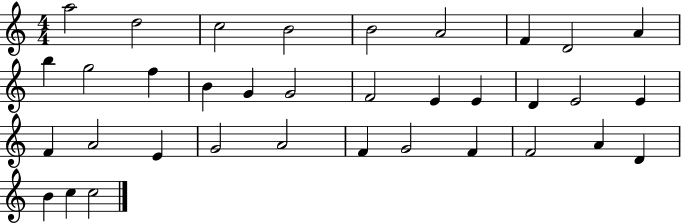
{
  \clef treble
  \numericTimeSignature
  \time 4/4
  \key c \major
  a''2 d''2 | c''2 b'2 | b'2 a'2 | f'4 d'2 a'4 | \break b''4 g''2 f''4 | b'4 g'4 g'2 | f'2 e'4 e'4 | d'4 e'2 e'4 | \break f'4 a'2 e'4 | g'2 a'2 | f'4 g'2 f'4 | f'2 a'4 d'4 | \break b'4 c''4 c''2 | \bar "|."
}